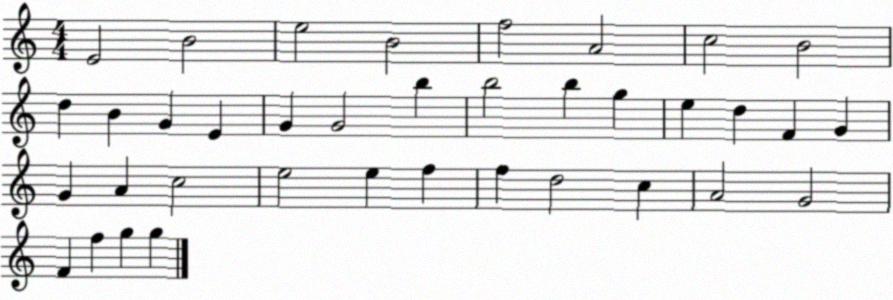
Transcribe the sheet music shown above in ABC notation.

X:1
T:
M:4/4
L:1/8
K:C
E4 B4 | e4 B4 | f4 A4 | c4 B4 |
d2 B2 G2 E2 | G2 G4 b2 | b4 b2 g2 | e2 d2 F2 G2 |
G2 A2 c4 | e4 e2 f2 | f2 d4 c2 | A4 G4 |
F2 f2 g2 g2 |]